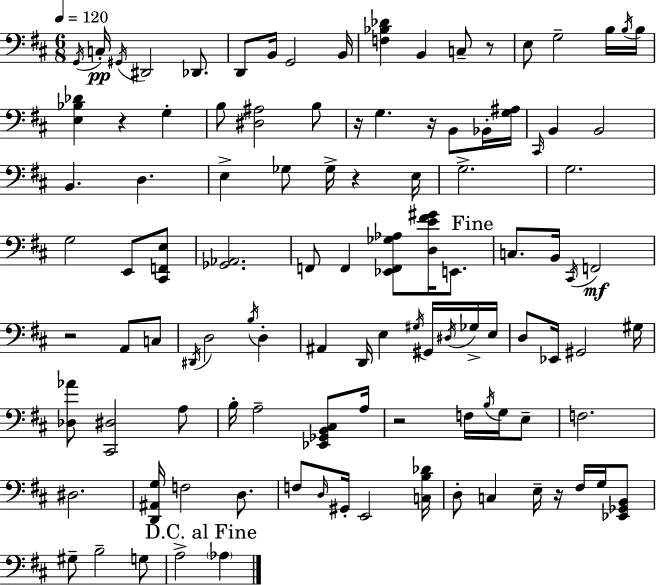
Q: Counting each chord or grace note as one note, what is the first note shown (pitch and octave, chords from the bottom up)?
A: G2